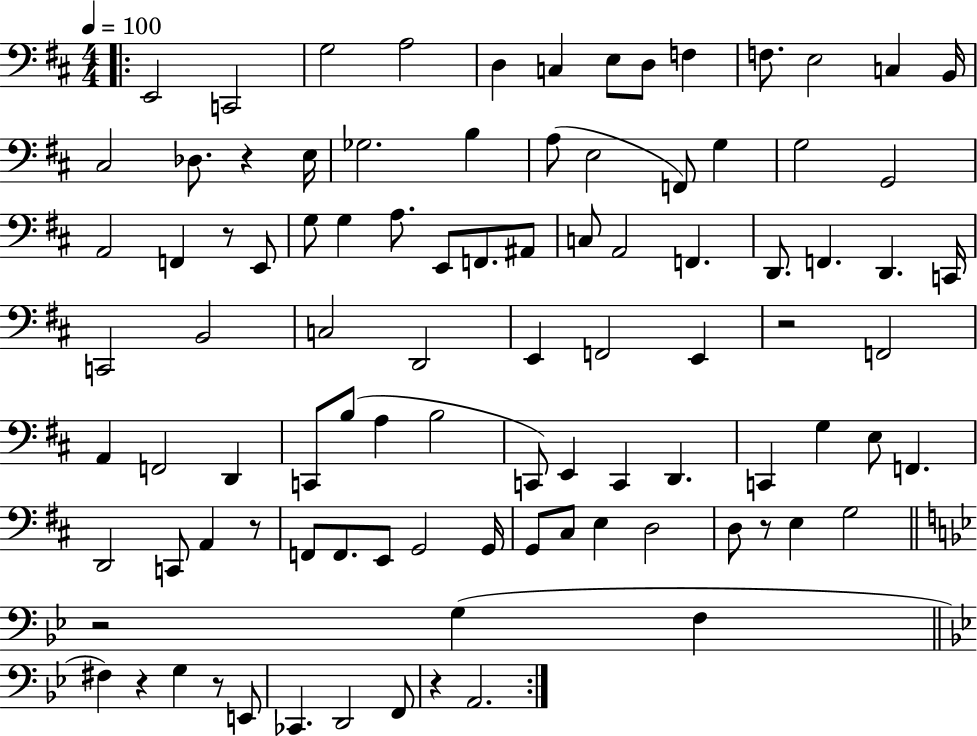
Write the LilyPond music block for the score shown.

{
  \clef bass
  \numericTimeSignature
  \time 4/4
  \key d \major
  \tempo 4 = 100
  \repeat volta 2 { \bar ".|:" e,2 c,2 | g2 a2 | d4 c4 e8 d8 f4 | f8. e2 c4 b,16 | \break cis2 des8. r4 e16 | ges2. b4 | a8( e2 f,8) g4 | g2 g,2 | \break a,2 f,4 r8 e,8 | g8 g4 a8. e,8 f,8. ais,8 | c8 a,2 f,4. | d,8. f,4. d,4. c,16 | \break c,2 b,2 | c2 d,2 | e,4 f,2 e,4 | r2 f,2 | \break a,4 f,2 d,4 | c,8 b8( a4 b2 | c,8) e,4 c,4 d,4. | c,4 g4 e8 f,4. | \break d,2 c,8 a,4 r8 | f,8 f,8. e,8 g,2 g,16 | g,8 cis8 e4 d2 | d8 r8 e4 g2 | \break \bar "||" \break \key bes \major r2 g4( f4 | \bar "||" \break \key g \minor fis4) r4 g4 r8 e,8 | ces,4. d,2 f,8 | r4 a,2. | }
}